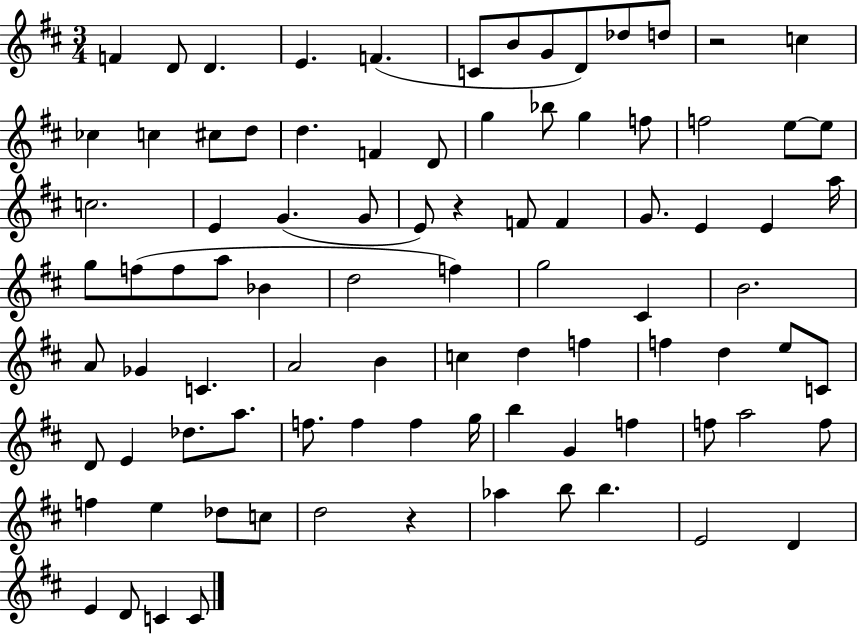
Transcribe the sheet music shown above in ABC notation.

X:1
T:
M:3/4
L:1/8
K:D
=F2 D D3 | E3 (=F3 | =C B G D) _d =d | z4 =c2 |
_c2 =c2 ^c d | d3 =F2 D | g2 _b g2 =f | =f4 e- e |
=c6 | E2 (G3 G | E) z2 =F =F2 | G3/2 E2 E2 a/2 |
g (=f =f a _B2 | d4 =f2) | g4 C2 | B6 |
A _G2 =C3 | A4 B2 | =c2 d2 =f2 | =f2 d2 e =C |
D E2 _d3/2 a3/2 | =f3/2 =f2 =f2 g/2 | b2 G2 =f2 | =f a4 =f |
=f2 e2 _d =c | d4 z2 | _a2 b b3 | E4 D2 |
E2 D =C2 =C |]